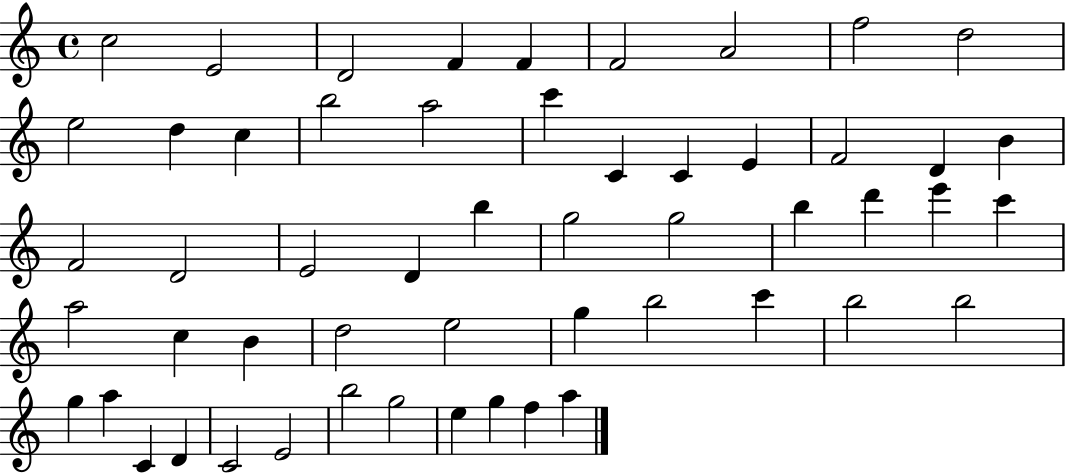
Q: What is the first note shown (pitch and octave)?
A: C5